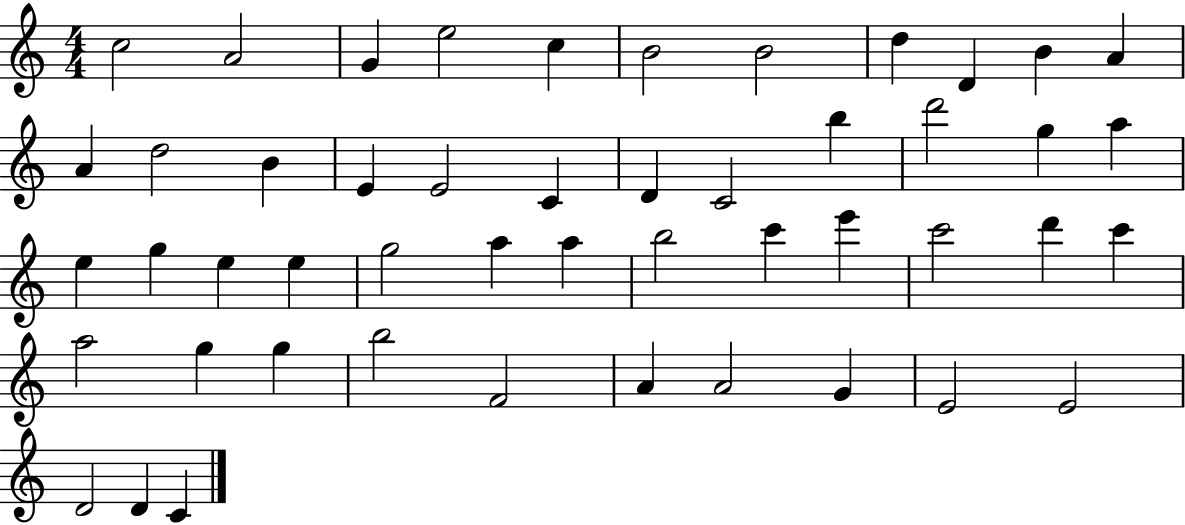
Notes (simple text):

C5/h A4/h G4/q E5/h C5/q B4/h B4/h D5/q D4/q B4/q A4/q A4/q D5/h B4/q E4/q E4/h C4/q D4/q C4/h B5/q D6/h G5/q A5/q E5/q G5/q E5/q E5/q G5/h A5/q A5/q B5/h C6/q E6/q C6/h D6/q C6/q A5/h G5/q G5/q B5/h F4/h A4/q A4/h G4/q E4/h E4/h D4/h D4/q C4/q